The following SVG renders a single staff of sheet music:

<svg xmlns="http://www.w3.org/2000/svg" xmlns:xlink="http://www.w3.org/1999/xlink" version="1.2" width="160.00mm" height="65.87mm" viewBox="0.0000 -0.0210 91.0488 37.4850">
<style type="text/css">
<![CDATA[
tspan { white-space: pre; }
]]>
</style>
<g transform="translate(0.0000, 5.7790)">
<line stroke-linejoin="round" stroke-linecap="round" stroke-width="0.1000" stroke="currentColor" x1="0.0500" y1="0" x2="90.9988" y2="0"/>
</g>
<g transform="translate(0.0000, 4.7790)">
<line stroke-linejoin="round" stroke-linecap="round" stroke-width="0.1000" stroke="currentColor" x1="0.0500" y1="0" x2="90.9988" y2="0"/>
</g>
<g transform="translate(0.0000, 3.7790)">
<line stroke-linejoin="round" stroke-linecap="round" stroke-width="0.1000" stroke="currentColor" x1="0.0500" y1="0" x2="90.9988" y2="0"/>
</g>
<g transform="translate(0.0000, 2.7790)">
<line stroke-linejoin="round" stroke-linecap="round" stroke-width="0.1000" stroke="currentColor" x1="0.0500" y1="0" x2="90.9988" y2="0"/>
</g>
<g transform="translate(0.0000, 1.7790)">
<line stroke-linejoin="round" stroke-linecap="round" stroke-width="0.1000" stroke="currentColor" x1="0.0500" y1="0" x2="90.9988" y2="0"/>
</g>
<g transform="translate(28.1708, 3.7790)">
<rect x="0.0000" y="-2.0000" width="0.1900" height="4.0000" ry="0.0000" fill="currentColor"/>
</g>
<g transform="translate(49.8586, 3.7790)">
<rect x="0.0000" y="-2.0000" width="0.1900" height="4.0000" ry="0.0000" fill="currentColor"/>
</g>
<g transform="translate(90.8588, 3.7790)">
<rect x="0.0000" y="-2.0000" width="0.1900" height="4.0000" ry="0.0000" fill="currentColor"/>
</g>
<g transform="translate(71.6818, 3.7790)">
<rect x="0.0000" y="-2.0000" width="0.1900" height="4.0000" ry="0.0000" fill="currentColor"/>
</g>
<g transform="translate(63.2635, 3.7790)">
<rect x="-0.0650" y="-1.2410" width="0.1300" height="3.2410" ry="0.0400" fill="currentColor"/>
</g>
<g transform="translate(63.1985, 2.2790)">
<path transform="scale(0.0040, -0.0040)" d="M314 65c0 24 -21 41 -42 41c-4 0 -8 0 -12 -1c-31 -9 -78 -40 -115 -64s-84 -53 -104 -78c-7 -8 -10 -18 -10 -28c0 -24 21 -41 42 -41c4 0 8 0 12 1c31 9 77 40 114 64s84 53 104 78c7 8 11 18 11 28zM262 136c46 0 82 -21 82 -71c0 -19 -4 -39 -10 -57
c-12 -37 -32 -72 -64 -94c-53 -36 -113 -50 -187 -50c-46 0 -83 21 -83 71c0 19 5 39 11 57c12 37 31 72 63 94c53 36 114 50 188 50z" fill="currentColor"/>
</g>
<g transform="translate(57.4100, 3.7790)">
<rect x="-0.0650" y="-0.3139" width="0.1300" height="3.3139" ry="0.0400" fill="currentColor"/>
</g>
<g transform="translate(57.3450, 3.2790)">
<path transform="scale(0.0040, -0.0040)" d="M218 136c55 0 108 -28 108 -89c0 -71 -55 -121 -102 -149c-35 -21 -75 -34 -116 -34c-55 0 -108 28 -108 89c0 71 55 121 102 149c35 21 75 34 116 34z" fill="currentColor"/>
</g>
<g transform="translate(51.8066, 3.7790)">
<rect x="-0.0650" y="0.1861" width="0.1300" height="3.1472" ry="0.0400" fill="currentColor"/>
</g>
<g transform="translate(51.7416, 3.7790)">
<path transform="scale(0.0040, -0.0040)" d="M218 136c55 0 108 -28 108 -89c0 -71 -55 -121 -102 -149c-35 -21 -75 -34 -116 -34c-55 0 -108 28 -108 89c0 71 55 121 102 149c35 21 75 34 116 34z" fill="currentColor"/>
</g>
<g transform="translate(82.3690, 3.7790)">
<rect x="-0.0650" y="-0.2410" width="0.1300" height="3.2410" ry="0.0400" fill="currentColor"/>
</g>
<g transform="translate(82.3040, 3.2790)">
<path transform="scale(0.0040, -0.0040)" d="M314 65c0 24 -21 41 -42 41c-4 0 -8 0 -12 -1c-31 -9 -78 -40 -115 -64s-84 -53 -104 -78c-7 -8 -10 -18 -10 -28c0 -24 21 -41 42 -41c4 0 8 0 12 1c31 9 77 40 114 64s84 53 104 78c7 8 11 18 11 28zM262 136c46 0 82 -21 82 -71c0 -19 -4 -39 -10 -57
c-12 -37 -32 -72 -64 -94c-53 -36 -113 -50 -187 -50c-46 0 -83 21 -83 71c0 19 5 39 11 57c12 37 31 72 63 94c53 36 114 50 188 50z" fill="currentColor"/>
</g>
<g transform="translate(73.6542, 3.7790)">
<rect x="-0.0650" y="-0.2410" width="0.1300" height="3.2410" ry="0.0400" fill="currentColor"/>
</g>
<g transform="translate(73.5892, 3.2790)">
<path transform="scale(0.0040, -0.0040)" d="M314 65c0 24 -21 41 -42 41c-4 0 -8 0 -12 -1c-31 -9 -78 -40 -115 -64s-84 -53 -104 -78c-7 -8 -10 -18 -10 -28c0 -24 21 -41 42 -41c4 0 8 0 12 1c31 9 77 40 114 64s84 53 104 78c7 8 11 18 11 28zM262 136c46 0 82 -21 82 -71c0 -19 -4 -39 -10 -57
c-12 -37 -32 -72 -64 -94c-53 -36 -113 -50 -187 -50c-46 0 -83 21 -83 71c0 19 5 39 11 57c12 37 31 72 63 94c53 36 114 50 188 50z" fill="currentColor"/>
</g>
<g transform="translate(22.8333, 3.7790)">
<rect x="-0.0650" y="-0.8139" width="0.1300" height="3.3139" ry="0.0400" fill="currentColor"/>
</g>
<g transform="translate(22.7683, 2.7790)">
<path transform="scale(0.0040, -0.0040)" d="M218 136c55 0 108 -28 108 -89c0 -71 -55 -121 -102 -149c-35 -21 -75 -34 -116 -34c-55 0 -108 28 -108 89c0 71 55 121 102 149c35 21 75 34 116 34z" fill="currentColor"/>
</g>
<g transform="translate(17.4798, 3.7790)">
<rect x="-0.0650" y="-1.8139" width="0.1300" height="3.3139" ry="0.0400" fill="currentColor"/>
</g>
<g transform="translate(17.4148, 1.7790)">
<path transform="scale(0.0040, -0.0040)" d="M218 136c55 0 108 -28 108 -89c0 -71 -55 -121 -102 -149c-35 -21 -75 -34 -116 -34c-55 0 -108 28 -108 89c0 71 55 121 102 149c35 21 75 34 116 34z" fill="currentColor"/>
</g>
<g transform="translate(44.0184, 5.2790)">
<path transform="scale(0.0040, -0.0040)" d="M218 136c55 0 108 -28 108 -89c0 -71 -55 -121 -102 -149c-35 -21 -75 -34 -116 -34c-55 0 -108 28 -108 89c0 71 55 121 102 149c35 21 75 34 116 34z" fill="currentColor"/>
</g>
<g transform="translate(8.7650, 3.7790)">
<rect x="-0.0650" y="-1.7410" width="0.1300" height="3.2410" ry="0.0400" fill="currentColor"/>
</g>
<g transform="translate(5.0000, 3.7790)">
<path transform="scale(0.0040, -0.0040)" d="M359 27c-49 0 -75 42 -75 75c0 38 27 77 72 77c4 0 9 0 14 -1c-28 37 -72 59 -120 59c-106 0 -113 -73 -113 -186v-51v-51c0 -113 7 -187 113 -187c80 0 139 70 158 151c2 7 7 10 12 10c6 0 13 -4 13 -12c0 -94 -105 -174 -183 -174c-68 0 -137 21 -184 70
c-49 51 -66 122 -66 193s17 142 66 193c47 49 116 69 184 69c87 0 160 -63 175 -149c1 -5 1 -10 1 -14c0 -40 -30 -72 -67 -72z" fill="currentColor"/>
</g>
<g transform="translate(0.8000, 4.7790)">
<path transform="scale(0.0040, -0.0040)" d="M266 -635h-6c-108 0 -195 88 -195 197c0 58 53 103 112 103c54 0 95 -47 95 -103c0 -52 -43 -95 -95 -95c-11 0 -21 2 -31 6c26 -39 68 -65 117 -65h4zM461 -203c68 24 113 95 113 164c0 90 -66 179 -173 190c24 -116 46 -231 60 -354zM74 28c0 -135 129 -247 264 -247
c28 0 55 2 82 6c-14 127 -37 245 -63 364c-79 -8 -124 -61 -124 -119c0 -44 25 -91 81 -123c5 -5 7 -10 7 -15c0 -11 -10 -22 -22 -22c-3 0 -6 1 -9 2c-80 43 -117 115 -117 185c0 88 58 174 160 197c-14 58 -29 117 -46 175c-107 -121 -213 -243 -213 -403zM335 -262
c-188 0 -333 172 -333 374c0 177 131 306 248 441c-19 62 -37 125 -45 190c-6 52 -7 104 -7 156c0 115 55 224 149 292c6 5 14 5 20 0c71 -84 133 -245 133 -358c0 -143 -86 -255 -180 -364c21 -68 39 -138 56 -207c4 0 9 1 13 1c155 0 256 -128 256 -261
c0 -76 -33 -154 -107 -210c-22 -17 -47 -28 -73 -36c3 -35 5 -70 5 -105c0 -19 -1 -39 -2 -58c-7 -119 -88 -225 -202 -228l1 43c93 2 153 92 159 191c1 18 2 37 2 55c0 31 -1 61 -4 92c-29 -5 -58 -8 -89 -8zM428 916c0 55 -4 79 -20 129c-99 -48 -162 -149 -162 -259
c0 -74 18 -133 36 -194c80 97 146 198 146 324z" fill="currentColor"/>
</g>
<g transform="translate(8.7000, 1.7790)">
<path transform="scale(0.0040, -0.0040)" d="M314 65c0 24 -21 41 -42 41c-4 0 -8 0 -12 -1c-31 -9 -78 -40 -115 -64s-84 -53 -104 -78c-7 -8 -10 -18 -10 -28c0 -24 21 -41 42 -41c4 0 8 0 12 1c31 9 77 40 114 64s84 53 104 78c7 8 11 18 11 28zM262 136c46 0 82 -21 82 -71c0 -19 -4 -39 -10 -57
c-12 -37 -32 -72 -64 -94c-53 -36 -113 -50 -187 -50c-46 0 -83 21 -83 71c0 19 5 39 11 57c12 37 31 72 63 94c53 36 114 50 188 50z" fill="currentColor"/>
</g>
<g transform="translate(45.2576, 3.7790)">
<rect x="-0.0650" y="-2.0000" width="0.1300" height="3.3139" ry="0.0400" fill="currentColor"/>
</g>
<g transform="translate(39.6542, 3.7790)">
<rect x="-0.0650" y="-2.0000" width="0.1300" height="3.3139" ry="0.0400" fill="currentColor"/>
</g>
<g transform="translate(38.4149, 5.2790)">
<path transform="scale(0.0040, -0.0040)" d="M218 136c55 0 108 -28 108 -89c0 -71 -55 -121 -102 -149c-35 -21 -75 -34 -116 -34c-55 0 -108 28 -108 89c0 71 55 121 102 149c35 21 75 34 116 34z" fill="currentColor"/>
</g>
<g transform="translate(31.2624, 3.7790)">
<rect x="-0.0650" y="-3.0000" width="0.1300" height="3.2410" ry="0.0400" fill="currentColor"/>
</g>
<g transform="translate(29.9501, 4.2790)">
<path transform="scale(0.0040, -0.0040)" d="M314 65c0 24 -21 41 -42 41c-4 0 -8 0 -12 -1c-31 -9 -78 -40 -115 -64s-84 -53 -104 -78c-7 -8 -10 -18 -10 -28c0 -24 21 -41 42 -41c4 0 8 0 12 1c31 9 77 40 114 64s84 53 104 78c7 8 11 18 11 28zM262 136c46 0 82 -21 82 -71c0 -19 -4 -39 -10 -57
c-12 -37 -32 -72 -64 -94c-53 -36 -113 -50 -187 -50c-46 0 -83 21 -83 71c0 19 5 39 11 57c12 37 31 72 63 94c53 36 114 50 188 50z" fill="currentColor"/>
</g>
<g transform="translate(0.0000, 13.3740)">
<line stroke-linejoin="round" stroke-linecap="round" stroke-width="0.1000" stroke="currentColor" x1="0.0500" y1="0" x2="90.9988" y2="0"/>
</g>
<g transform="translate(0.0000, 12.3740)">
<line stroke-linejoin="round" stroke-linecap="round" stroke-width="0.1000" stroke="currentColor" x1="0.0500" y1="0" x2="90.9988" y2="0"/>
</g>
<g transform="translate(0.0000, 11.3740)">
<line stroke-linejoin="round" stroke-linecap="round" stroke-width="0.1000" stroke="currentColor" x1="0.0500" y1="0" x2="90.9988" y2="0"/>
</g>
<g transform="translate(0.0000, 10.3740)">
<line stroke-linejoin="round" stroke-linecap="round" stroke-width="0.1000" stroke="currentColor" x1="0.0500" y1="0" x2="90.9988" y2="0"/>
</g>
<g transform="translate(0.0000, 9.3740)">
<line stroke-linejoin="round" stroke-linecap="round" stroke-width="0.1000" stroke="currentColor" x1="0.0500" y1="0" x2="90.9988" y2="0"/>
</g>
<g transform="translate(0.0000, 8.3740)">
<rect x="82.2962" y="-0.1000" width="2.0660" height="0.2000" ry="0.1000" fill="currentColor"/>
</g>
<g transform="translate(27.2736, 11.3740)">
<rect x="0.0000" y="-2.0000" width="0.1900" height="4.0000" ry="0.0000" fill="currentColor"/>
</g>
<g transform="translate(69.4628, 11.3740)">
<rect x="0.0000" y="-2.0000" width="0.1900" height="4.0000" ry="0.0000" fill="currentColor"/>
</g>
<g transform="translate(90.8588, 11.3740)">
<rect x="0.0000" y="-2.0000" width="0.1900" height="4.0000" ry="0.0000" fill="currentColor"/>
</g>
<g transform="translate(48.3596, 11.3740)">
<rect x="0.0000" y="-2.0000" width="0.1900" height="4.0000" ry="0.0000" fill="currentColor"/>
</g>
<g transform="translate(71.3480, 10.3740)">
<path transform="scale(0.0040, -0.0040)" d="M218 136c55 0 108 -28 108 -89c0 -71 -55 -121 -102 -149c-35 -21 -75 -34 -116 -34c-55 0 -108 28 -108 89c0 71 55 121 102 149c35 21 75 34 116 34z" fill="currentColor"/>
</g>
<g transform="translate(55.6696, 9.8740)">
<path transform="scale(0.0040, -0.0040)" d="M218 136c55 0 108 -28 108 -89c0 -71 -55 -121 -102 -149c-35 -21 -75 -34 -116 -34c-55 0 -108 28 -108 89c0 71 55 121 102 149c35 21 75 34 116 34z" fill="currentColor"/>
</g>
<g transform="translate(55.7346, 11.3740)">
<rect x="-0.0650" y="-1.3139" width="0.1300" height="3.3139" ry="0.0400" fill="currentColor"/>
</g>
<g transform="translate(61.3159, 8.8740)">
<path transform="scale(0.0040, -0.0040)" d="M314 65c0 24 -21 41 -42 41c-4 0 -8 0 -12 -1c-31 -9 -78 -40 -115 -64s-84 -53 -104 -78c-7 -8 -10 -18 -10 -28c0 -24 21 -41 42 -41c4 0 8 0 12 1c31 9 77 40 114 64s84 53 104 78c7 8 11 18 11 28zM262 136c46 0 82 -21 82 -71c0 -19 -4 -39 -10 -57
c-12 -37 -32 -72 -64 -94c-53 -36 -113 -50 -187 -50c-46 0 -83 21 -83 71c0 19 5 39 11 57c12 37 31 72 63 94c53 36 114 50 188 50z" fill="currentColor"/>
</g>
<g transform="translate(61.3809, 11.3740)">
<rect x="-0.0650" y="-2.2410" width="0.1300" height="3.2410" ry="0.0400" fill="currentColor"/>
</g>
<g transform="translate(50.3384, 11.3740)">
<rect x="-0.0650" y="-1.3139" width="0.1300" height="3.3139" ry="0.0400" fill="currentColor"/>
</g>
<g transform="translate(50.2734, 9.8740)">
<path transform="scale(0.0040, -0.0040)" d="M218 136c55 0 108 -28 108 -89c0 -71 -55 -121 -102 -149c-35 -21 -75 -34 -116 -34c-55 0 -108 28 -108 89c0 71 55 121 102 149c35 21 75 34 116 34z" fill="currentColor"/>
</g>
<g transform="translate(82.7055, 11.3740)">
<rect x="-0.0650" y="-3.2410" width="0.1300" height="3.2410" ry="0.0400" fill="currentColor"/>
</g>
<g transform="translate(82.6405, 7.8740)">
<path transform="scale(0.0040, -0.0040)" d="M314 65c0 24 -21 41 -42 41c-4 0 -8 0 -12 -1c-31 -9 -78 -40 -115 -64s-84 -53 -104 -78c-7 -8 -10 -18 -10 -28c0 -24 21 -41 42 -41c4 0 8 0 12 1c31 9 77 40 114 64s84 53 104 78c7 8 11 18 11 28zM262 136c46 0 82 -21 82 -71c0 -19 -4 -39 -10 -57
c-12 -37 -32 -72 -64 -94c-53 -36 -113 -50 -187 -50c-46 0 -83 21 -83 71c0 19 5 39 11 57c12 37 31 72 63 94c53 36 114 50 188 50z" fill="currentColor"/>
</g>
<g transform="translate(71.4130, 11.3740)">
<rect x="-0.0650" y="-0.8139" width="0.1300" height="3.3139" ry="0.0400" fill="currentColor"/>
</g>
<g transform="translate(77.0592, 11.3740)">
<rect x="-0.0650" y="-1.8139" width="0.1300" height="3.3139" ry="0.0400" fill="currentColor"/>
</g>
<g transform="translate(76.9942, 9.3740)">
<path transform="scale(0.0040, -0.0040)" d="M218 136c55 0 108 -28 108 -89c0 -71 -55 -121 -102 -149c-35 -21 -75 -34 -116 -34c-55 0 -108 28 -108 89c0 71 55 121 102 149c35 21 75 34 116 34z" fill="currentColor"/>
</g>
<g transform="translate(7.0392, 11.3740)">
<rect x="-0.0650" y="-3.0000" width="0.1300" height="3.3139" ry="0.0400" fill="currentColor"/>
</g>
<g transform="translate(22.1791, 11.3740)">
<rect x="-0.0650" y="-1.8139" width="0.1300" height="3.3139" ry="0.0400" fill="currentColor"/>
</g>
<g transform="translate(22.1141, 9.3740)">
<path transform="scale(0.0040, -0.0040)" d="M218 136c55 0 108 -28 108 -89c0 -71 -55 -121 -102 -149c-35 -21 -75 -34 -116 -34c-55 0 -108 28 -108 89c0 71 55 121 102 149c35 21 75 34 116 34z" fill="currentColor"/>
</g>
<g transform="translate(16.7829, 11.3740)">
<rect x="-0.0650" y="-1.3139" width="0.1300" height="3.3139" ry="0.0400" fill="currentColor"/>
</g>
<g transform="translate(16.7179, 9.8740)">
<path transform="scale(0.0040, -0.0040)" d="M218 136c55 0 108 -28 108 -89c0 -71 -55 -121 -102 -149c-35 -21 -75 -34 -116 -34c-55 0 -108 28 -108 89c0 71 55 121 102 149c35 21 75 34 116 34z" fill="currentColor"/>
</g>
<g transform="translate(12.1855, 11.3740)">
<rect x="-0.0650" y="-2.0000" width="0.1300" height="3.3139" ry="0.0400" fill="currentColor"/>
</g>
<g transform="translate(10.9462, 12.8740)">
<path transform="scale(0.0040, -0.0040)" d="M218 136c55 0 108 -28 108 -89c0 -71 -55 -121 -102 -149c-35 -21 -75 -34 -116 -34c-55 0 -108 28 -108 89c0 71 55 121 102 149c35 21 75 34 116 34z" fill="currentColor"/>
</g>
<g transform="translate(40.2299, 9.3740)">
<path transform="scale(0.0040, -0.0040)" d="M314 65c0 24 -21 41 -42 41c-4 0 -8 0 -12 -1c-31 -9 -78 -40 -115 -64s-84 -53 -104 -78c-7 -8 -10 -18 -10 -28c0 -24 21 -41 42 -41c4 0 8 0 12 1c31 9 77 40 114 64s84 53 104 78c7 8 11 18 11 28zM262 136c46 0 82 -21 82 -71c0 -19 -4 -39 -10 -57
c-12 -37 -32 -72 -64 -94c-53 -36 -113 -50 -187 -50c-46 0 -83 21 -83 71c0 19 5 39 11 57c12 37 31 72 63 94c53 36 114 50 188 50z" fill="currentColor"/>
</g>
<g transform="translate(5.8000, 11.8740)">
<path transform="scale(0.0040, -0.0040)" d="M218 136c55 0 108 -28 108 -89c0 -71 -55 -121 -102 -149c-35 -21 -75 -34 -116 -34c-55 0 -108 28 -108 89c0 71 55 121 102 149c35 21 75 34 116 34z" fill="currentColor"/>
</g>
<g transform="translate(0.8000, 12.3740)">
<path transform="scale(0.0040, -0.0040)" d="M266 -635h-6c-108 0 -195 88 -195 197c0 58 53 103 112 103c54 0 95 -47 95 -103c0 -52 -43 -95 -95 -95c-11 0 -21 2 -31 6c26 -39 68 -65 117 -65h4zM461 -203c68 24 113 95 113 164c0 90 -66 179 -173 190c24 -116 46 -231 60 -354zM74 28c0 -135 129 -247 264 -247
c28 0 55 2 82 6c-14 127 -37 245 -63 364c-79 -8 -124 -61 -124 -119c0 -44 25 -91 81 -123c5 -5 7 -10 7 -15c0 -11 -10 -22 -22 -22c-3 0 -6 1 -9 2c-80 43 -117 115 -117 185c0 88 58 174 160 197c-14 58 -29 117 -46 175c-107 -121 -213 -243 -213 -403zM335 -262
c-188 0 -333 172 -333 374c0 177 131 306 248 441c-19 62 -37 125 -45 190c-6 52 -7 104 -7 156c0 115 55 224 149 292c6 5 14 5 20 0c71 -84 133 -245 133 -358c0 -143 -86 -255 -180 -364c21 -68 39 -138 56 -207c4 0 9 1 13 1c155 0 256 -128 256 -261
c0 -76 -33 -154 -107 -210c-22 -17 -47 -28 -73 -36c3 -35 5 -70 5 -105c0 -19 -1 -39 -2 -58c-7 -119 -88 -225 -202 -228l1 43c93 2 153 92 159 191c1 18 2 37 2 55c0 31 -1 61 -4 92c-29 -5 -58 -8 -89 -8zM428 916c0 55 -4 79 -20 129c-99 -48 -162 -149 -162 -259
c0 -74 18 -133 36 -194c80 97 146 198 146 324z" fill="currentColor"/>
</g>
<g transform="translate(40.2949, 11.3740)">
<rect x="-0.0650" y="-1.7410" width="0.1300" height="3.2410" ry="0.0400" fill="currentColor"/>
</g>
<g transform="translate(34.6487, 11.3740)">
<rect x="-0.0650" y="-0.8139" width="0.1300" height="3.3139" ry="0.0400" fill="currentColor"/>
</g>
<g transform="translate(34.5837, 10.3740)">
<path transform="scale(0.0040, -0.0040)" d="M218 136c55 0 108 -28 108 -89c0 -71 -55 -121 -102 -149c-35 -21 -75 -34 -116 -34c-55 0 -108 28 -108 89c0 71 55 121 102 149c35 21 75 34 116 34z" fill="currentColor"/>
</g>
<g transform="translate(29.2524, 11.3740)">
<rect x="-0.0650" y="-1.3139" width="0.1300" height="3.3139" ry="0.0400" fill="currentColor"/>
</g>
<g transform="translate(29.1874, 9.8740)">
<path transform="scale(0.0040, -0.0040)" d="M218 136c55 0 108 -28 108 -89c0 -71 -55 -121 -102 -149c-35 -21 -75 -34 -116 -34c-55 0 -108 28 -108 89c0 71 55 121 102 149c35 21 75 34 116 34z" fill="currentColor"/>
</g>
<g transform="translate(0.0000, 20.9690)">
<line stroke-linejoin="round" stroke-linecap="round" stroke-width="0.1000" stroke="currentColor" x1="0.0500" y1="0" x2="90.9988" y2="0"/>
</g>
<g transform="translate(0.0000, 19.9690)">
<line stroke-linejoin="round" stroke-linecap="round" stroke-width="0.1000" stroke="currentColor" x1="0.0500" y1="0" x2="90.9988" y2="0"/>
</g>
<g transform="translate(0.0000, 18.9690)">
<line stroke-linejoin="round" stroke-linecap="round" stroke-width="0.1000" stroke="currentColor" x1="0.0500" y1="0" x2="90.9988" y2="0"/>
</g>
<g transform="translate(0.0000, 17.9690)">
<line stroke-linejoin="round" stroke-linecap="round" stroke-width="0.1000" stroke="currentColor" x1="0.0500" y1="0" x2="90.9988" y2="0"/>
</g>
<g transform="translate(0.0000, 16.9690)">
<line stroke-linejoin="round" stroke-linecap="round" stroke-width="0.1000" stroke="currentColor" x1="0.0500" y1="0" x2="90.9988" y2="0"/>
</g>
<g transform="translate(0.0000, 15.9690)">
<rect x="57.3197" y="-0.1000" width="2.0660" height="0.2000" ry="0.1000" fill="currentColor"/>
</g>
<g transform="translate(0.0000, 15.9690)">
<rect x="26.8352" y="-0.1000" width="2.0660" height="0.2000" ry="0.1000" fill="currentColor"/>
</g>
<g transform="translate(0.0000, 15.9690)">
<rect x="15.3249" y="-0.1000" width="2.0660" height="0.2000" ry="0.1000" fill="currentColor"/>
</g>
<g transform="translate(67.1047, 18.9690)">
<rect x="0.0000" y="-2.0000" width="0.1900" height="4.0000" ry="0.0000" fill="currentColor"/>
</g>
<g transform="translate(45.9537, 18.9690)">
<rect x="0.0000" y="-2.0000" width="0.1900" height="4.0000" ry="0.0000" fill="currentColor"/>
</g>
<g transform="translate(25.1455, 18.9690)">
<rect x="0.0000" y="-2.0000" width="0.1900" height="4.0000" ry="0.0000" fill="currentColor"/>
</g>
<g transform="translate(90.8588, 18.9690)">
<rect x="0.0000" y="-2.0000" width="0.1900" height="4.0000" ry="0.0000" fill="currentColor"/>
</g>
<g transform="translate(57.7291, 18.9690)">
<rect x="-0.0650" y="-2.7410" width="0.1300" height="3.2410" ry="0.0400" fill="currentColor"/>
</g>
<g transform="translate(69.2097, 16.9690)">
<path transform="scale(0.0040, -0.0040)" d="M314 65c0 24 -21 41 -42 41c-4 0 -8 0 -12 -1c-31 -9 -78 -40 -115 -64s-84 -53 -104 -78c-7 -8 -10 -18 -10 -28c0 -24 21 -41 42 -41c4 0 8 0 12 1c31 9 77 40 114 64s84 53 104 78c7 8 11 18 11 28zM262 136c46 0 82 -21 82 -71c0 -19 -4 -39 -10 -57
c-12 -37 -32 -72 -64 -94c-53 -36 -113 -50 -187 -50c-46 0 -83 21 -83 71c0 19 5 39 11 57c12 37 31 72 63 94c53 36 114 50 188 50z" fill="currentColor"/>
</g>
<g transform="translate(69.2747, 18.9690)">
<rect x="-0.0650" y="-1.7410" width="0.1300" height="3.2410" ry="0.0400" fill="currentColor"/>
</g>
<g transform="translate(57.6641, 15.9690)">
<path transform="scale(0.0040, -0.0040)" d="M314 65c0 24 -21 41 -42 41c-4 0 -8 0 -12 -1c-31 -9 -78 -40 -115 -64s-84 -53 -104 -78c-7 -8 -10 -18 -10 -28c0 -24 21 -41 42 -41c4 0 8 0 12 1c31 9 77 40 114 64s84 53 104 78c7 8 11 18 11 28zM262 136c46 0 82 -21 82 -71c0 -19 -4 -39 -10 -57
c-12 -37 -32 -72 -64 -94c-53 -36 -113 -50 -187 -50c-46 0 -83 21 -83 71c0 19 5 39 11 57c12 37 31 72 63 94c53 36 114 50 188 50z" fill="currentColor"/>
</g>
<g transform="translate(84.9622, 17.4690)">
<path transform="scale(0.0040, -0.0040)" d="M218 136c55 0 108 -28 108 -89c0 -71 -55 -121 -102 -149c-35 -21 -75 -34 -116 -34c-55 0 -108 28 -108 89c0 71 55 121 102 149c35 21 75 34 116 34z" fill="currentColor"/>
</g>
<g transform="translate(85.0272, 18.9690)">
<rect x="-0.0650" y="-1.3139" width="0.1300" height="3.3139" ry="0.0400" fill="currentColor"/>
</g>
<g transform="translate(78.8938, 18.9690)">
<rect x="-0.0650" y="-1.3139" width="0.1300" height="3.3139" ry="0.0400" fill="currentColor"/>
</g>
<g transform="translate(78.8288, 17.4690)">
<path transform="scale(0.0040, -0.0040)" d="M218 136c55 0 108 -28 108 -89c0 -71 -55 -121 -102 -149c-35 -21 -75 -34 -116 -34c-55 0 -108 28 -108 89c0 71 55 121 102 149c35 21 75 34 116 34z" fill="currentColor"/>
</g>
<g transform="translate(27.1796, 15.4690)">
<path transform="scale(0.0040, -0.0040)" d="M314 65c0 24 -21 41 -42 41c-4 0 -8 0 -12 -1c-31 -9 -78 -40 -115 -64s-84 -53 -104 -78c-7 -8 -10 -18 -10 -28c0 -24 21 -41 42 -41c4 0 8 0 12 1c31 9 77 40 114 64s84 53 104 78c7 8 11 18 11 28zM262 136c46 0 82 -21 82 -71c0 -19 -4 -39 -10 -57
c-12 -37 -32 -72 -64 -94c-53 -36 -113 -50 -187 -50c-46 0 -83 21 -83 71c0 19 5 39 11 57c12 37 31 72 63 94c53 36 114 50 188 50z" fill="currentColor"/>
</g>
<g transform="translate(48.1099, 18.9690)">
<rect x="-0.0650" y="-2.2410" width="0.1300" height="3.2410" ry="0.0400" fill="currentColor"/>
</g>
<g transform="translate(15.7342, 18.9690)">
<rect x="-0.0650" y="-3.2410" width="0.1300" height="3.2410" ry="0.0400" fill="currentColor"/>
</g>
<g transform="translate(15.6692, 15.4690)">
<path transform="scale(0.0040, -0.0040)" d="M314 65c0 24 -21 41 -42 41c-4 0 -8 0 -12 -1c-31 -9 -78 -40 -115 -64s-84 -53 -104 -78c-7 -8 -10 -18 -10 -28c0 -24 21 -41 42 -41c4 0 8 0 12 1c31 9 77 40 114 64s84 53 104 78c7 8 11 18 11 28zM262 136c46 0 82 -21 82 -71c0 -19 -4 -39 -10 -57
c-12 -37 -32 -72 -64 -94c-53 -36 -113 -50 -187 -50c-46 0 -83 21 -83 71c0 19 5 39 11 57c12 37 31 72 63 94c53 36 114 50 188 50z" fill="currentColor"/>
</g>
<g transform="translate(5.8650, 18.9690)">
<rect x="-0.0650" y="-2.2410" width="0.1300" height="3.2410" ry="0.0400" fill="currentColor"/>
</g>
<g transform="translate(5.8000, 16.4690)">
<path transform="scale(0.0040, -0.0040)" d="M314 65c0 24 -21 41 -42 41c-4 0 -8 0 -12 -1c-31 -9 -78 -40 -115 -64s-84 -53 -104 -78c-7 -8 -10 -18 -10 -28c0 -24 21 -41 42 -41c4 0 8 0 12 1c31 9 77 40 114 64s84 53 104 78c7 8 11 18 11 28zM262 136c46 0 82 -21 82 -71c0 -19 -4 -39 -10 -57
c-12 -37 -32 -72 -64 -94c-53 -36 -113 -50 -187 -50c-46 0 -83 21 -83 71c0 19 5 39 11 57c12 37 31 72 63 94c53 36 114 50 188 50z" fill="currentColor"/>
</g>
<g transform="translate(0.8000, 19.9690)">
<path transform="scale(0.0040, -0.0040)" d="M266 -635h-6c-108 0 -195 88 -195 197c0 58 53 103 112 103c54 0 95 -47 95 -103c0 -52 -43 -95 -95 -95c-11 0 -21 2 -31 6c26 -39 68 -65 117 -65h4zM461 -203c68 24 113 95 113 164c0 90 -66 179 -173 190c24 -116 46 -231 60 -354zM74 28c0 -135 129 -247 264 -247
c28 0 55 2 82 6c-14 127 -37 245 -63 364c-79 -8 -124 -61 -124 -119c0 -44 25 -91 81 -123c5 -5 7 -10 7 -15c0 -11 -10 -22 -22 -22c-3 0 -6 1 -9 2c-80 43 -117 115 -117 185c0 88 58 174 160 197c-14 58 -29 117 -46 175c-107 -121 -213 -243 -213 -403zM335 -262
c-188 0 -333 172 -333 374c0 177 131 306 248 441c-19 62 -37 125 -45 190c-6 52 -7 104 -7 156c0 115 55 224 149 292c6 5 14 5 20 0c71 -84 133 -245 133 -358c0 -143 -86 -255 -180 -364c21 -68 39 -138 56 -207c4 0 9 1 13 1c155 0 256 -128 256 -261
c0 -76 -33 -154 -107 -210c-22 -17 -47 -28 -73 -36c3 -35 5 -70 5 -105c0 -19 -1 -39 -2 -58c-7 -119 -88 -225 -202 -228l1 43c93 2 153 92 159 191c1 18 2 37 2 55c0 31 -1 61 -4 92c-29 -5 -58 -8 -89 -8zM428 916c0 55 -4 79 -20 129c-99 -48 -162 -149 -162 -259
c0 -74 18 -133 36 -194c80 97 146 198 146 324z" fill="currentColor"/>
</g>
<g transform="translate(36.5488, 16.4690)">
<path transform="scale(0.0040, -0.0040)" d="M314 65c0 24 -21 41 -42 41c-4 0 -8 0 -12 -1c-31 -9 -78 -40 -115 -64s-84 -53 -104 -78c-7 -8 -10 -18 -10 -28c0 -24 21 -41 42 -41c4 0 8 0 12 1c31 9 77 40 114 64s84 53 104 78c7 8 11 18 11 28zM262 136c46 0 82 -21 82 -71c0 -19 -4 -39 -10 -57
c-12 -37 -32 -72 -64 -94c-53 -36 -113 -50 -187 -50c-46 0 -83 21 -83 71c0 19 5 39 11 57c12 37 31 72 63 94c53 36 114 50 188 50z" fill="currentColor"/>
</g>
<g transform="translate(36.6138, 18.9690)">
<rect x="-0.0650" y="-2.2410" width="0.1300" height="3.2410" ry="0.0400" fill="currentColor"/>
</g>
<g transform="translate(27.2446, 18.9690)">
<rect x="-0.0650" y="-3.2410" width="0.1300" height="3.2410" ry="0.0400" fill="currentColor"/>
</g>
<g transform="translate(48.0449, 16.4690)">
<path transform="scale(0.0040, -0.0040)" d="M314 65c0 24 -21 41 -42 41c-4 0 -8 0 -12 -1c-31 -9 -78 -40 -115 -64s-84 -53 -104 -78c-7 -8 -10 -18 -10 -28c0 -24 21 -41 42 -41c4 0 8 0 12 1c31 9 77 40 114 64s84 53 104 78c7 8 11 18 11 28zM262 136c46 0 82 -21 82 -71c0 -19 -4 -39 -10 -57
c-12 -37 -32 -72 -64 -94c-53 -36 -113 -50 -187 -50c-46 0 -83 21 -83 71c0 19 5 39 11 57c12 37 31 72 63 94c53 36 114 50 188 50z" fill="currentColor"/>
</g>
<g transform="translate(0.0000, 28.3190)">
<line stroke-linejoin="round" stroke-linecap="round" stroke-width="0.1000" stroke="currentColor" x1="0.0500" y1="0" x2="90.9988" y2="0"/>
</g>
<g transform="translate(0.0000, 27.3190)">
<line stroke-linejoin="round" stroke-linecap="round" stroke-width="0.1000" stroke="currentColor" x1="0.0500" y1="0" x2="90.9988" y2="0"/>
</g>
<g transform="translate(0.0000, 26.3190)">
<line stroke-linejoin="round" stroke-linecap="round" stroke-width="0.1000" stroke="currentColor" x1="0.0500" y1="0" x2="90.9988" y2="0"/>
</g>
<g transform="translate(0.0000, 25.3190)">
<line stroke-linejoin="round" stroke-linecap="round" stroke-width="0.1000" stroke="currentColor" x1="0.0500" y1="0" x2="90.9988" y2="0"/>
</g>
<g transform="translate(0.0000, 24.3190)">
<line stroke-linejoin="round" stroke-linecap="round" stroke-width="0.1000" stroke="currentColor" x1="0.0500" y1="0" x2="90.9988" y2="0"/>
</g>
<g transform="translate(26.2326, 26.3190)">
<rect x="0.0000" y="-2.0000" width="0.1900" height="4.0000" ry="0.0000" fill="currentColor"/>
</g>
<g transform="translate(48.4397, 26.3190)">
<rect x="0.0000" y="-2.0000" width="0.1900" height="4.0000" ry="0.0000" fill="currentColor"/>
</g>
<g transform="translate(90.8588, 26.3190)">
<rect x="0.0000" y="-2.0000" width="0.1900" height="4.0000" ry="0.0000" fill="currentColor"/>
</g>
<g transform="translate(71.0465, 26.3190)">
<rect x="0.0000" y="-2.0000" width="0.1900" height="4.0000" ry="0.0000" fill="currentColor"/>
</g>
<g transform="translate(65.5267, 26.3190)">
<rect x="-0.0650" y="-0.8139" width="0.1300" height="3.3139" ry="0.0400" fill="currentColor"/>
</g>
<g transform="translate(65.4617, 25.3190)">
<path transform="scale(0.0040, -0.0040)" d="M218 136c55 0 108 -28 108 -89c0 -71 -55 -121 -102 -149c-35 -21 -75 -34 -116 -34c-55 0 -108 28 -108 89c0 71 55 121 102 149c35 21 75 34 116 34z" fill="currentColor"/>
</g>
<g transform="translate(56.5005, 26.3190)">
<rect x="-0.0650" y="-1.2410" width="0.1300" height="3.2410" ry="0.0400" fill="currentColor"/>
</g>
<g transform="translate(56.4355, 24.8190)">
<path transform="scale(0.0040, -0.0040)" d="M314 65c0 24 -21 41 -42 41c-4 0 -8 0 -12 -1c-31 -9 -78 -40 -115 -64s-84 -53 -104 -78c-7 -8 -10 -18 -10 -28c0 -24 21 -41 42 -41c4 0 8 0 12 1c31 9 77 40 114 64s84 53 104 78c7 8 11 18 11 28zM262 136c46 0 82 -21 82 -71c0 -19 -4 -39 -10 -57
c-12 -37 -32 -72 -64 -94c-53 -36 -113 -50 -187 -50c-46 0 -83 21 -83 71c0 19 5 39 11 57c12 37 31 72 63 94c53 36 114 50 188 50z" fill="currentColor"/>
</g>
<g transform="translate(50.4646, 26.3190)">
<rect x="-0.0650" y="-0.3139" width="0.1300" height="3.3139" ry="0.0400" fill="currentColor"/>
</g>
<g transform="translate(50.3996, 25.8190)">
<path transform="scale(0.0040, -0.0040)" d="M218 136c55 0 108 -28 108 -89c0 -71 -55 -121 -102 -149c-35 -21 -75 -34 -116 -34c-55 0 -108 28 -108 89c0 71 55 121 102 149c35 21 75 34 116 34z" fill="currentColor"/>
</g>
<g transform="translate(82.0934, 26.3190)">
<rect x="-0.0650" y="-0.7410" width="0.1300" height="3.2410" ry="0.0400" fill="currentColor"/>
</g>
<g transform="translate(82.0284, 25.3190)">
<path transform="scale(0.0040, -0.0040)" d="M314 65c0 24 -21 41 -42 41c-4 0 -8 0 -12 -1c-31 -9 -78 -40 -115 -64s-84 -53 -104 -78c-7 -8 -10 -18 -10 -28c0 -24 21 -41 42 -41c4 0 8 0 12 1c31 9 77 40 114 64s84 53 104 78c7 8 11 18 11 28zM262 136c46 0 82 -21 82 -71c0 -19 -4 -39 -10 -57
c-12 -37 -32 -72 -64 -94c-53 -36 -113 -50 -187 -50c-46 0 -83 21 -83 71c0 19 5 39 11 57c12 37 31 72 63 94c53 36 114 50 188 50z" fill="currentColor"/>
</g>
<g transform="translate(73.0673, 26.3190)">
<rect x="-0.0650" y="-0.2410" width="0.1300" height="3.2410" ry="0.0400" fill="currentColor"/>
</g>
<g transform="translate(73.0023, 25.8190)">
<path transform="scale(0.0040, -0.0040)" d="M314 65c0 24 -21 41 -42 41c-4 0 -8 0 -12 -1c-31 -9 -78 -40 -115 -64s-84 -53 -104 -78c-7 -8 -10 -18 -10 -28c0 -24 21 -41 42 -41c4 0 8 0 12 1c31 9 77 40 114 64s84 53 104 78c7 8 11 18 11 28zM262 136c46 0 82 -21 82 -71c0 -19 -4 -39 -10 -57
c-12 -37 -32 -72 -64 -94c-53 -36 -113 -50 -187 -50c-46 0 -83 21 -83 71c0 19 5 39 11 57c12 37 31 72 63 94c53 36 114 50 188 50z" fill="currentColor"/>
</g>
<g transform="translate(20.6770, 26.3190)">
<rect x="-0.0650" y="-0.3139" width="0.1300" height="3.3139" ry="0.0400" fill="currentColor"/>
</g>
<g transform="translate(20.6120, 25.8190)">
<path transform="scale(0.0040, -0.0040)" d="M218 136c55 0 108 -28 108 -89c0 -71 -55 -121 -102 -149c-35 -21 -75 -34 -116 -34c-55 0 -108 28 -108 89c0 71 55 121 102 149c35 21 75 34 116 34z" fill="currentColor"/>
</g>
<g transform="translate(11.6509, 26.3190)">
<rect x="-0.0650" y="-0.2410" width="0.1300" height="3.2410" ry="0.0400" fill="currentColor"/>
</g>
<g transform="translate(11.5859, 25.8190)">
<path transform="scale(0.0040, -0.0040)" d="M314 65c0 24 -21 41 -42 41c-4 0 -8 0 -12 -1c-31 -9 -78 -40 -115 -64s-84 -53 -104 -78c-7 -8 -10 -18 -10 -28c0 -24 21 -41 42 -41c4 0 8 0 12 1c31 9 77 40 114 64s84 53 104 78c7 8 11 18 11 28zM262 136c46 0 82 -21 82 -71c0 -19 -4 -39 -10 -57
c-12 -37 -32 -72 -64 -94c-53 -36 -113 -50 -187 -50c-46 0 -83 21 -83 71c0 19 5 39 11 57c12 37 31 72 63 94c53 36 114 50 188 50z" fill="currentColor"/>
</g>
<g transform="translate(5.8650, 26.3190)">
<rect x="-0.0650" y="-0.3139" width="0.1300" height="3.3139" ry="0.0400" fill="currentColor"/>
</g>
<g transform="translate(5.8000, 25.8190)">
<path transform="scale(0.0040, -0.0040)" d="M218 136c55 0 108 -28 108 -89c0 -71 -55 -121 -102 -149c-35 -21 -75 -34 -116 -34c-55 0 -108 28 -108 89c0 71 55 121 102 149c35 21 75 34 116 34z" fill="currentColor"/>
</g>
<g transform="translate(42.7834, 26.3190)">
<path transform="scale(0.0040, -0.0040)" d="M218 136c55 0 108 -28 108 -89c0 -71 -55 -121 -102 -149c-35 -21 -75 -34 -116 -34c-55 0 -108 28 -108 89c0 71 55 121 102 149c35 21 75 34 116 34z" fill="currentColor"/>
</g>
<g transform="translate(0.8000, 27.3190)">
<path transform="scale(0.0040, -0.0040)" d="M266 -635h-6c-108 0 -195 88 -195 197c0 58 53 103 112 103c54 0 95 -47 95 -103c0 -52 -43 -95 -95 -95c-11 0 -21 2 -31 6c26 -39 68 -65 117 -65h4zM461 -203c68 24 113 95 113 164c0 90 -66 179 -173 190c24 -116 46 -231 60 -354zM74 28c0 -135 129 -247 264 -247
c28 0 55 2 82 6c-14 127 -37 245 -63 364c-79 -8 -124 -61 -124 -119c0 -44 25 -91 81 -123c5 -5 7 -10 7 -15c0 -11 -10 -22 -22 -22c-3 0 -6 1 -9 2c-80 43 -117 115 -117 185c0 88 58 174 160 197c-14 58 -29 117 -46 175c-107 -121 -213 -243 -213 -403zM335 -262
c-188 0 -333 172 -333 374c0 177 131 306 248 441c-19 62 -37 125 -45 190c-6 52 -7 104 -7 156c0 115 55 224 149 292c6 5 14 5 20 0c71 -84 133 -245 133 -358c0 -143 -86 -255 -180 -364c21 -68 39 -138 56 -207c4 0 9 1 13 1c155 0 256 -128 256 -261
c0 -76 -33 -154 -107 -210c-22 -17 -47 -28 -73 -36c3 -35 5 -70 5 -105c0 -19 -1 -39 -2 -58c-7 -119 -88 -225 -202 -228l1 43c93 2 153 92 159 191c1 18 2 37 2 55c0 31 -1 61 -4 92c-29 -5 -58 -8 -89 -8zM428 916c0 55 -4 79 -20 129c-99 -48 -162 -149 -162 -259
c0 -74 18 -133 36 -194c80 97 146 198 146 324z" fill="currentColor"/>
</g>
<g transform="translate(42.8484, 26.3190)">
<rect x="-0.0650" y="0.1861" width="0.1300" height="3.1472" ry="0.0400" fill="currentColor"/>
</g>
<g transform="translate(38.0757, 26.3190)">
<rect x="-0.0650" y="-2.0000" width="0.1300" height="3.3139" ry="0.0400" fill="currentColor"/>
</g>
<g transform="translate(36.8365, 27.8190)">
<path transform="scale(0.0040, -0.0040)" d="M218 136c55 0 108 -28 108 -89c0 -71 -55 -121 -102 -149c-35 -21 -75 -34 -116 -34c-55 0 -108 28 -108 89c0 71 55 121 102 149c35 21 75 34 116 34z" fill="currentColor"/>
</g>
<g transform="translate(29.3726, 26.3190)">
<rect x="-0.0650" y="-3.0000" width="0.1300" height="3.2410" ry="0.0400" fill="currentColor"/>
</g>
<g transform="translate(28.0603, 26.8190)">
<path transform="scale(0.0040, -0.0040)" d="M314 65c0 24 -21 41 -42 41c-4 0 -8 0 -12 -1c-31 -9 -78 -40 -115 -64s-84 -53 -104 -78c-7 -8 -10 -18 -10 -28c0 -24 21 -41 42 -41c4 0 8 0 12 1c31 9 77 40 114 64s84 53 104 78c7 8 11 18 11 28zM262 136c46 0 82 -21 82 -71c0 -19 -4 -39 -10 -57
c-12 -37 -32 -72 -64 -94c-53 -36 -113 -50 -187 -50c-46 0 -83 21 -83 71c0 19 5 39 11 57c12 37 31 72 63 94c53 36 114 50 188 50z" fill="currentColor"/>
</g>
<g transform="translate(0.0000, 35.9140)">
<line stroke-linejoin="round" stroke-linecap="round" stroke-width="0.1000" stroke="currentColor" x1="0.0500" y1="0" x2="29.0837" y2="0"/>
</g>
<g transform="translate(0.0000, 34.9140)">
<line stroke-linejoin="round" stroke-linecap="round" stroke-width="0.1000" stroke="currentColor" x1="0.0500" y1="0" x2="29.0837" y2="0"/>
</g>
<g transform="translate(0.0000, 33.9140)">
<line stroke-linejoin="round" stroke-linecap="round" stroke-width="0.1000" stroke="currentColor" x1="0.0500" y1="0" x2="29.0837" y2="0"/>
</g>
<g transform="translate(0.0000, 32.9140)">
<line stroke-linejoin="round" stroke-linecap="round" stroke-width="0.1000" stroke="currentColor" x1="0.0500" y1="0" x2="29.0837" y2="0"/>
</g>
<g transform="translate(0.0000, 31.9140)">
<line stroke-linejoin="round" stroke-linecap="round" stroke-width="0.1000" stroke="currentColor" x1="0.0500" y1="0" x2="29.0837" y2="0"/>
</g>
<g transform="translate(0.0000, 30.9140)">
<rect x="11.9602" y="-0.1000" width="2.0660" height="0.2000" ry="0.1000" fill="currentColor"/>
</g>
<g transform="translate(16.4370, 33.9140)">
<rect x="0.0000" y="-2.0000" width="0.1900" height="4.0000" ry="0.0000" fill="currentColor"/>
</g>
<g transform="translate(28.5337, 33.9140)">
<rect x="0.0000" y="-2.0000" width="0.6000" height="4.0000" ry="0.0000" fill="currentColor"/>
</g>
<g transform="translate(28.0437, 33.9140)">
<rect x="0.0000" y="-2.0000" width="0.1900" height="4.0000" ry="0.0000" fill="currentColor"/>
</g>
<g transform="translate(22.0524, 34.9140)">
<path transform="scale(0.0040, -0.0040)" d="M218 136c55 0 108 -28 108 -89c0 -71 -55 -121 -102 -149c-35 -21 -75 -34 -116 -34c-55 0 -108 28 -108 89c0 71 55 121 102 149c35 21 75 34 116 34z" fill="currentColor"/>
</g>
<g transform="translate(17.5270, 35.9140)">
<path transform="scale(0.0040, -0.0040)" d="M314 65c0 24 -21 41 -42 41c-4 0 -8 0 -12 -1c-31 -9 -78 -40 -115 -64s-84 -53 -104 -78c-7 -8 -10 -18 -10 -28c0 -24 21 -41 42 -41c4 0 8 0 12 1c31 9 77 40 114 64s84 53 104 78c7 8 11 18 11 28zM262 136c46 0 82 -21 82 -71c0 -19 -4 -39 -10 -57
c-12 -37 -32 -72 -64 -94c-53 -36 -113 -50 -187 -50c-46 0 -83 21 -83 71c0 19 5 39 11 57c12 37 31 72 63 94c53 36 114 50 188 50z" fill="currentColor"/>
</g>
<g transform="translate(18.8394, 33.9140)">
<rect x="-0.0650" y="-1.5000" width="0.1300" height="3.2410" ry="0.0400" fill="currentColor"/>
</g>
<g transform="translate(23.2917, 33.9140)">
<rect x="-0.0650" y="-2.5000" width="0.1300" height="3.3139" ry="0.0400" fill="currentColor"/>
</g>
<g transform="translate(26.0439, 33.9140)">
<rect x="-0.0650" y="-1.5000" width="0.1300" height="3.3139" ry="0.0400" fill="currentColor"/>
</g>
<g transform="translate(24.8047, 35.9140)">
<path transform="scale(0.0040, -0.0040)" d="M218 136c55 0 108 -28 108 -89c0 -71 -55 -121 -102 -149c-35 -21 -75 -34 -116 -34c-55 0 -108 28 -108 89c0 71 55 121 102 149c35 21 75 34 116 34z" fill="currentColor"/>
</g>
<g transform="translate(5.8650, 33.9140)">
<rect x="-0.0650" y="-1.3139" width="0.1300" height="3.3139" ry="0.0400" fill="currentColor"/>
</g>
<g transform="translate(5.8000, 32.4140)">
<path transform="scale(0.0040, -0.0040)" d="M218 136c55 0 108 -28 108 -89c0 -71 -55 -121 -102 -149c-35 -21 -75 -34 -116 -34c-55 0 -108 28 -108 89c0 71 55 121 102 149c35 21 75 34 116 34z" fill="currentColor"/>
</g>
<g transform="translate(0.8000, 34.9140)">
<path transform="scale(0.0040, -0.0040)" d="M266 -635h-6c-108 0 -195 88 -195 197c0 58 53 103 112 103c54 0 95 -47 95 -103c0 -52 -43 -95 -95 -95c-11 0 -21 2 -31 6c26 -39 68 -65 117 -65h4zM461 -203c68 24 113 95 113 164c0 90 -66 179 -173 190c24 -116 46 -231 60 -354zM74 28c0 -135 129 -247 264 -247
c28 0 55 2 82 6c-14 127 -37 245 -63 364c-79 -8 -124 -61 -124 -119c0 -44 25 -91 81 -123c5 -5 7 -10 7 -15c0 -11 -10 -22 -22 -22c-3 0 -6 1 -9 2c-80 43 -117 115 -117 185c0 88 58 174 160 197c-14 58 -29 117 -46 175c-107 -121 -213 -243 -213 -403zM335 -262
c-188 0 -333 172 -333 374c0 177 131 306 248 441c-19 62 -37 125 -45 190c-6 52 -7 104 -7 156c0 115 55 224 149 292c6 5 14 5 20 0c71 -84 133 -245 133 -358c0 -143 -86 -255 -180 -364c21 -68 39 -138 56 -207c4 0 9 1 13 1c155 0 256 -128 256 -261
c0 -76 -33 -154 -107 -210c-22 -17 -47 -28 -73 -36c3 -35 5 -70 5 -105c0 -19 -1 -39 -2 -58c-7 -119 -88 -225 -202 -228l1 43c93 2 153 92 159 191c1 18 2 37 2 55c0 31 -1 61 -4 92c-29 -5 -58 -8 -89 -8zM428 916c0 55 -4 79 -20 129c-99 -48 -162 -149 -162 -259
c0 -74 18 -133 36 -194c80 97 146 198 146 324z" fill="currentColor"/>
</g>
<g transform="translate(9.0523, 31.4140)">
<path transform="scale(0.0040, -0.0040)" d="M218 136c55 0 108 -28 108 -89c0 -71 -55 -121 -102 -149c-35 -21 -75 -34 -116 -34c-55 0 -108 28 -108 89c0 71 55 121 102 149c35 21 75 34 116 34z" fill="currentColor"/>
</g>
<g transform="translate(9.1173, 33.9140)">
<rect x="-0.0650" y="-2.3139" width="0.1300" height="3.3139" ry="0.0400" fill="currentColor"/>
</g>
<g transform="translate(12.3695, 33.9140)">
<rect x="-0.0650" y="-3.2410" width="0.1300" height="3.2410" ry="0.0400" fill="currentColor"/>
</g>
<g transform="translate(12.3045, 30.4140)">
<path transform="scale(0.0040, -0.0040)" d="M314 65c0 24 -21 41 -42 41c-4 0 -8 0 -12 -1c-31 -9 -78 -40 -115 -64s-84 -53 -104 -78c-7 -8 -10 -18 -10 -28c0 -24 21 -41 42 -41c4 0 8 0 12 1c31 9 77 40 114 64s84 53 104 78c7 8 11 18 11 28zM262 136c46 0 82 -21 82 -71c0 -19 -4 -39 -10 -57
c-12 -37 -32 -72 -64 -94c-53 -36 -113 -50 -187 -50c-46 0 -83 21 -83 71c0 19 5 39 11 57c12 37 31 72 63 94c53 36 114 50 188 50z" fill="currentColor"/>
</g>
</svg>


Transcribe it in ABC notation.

X:1
T:
M:C
L:1/8
K:C
f4 f2 d2 | A4 F2 F2 | B2 c2 e4 | c4 c4 |
A2 F2 e2 f2 | e2 d2 f4 | e2 e2 g4 | d2 f2 b4 |
g4 b4 | b4 g4 | g4 a4 | f4 e2 e2 |
c2 c4 c2 | A4 F2 B2 | c2 e4 d2 | c4 d4 |
e2 g2 b4 | E4 G2 E2 |]